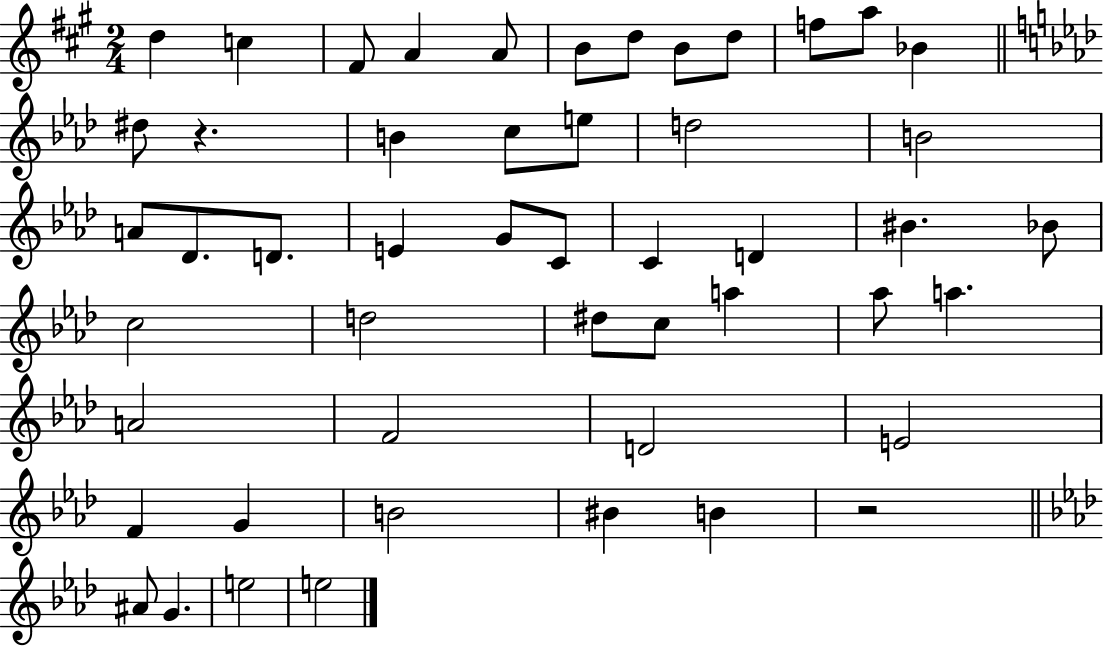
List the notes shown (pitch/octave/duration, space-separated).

D5/q C5/q F#4/e A4/q A4/e B4/e D5/e B4/e D5/e F5/e A5/e Bb4/q D#5/e R/q. B4/q C5/e E5/e D5/h B4/h A4/e Db4/e. D4/e. E4/q G4/e C4/e C4/q D4/q B#4/q. Bb4/e C5/h D5/h D#5/e C5/e A5/q Ab5/e A5/q. A4/h F4/h D4/h E4/h F4/q G4/q B4/h B#4/q B4/q R/h A#4/e G4/q. E5/h E5/h